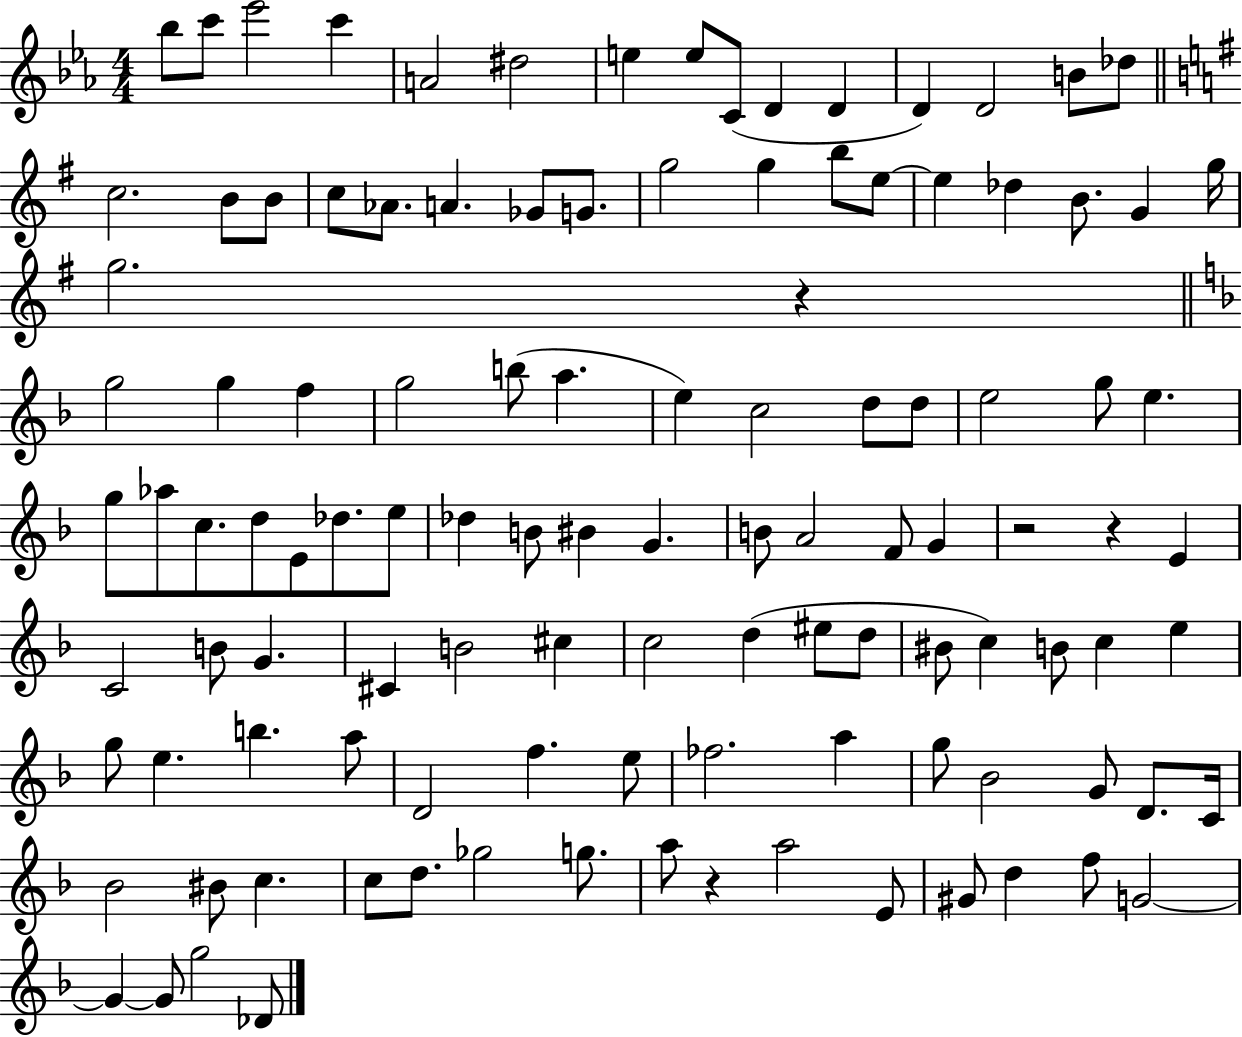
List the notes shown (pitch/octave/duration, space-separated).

Bb5/e C6/e Eb6/h C6/q A4/h D#5/h E5/q E5/e C4/e D4/q D4/q D4/q D4/h B4/e Db5/e C5/h. B4/e B4/e C5/e Ab4/e. A4/q. Gb4/e G4/e. G5/h G5/q B5/e E5/e E5/q Db5/q B4/e. G4/q G5/s G5/h. R/q G5/h G5/q F5/q G5/h B5/e A5/q. E5/q C5/h D5/e D5/e E5/h G5/e E5/q. G5/e Ab5/e C5/e. D5/e E4/e Db5/e. E5/e Db5/q B4/e B#4/q G4/q. B4/e A4/h F4/e G4/q R/h R/q E4/q C4/h B4/e G4/q. C#4/q B4/h C#5/q C5/h D5/q E#5/e D5/e B#4/e C5/q B4/e C5/q E5/q G5/e E5/q. B5/q. A5/e D4/h F5/q. E5/e Fb5/h. A5/q G5/e Bb4/h G4/e D4/e. C4/s Bb4/h B#4/e C5/q. C5/e D5/e. Gb5/h G5/e. A5/e R/q A5/h E4/e G#4/e D5/q F5/e G4/h G4/q G4/e G5/h Db4/e